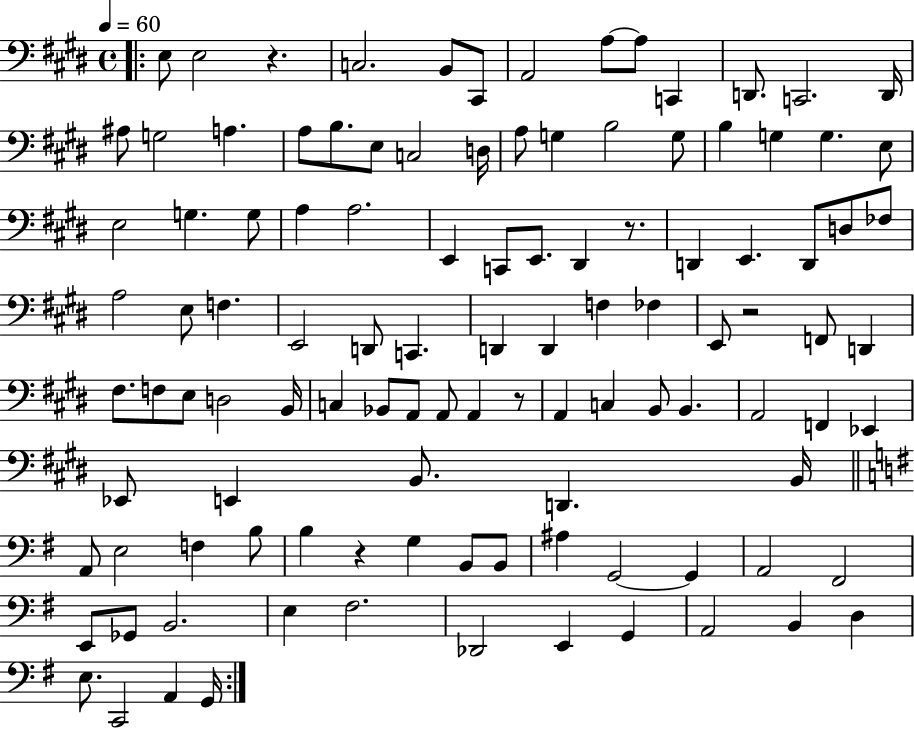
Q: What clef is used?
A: bass